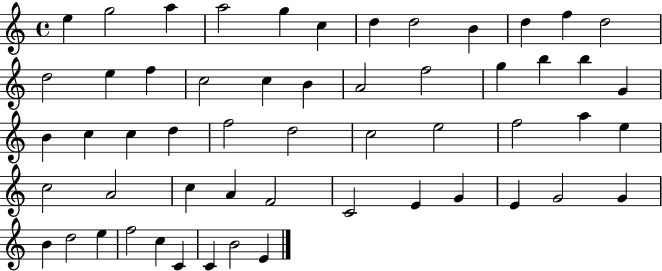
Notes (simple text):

E5/q G5/h A5/q A5/h G5/q C5/q D5/q D5/h B4/q D5/q F5/q D5/h D5/h E5/q F5/q C5/h C5/q B4/q A4/h F5/h G5/q B5/q B5/q G4/q B4/q C5/q C5/q D5/q F5/h D5/h C5/h E5/h F5/h A5/q E5/q C5/h A4/h C5/q A4/q F4/h C4/h E4/q G4/q E4/q G4/h G4/q B4/q D5/h E5/q F5/h C5/q C4/q C4/q B4/h E4/q